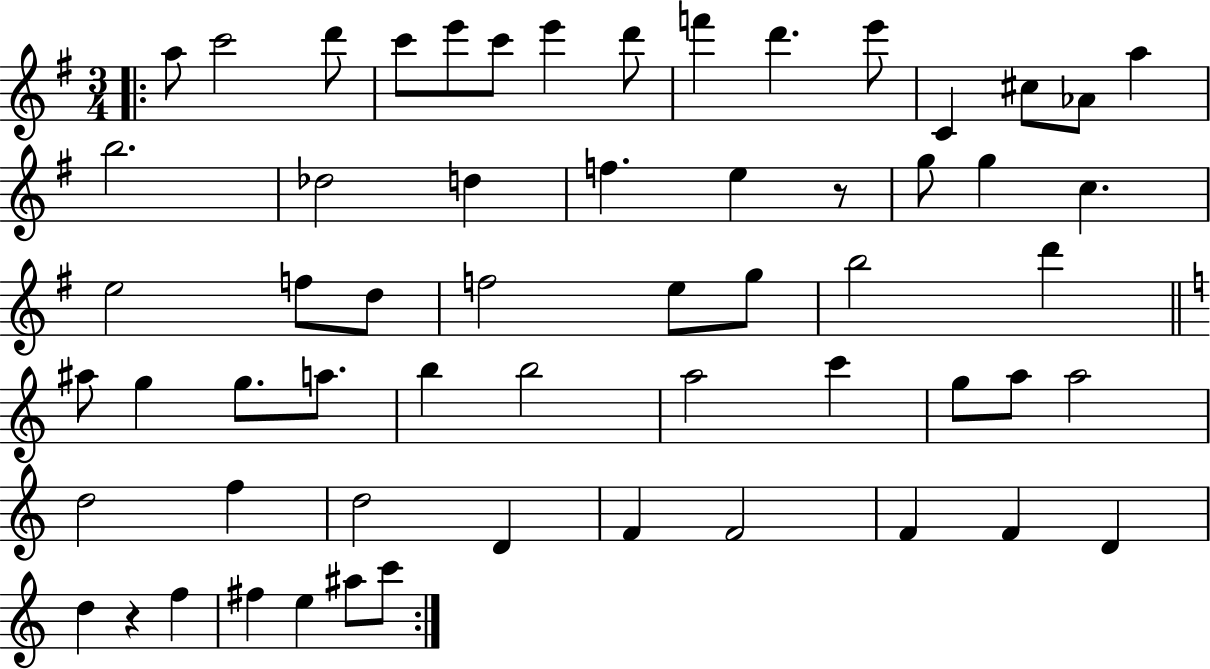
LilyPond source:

{
  \clef treble
  \numericTimeSignature
  \time 3/4
  \key g \major
  \repeat volta 2 { \bar ".|:" a''8 c'''2 d'''8 | c'''8 e'''8 c'''8 e'''4 d'''8 | f'''4 d'''4. e'''8 | c'4 cis''8 aes'8 a''4 | \break b''2. | des''2 d''4 | f''4. e''4 r8 | g''8 g''4 c''4. | \break e''2 f''8 d''8 | f''2 e''8 g''8 | b''2 d'''4 | \bar "||" \break \key c \major ais''8 g''4 g''8. a''8. | b''4 b''2 | a''2 c'''4 | g''8 a''8 a''2 | \break d''2 f''4 | d''2 d'4 | f'4 f'2 | f'4 f'4 d'4 | \break d''4 r4 f''4 | fis''4 e''4 ais''8 c'''8 | }
}